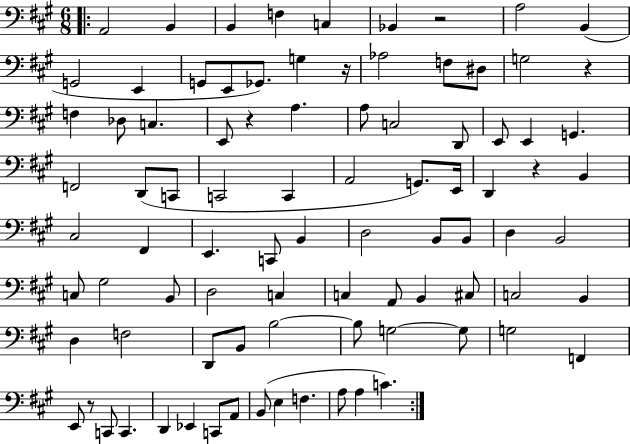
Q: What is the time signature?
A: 6/8